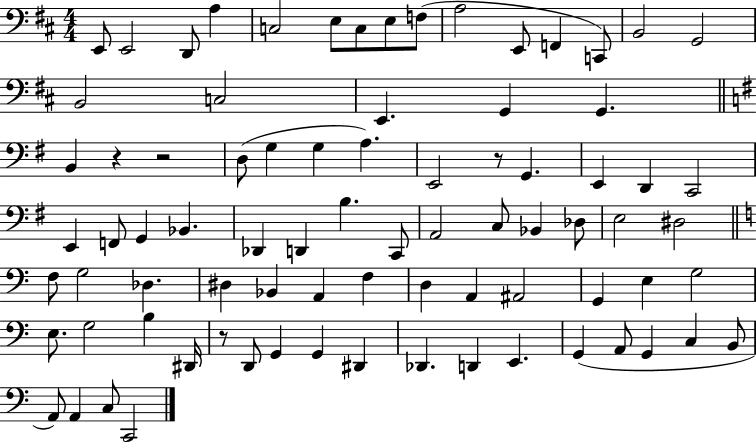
E2/e E2/h D2/e A3/q C3/h E3/e C3/e E3/e F3/e A3/h E2/e F2/q C2/e B2/h G2/h B2/h C3/h E2/q. G2/q G2/q. B2/q R/q R/h D3/e G3/q G3/q A3/q. E2/h R/e G2/q. E2/q D2/q C2/h E2/q F2/e G2/q Bb2/q. Db2/q D2/q B3/q. C2/e A2/h C3/e Bb2/q Db3/e E3/h D#3/h F3/e G3/h Db3/q. D#3/q Bb2/q A2/q F3/q D3/q A2/q A#2/h G2/q E3/q G3/h E3/e. G3/h B3/q D#2/s R/e D2/e G2/q G2/q D#2/q Db2/q. D2/q E2/q. G2/q A2/e G2/q C3/q B2/e A2/e A2/q C3/e C2/h